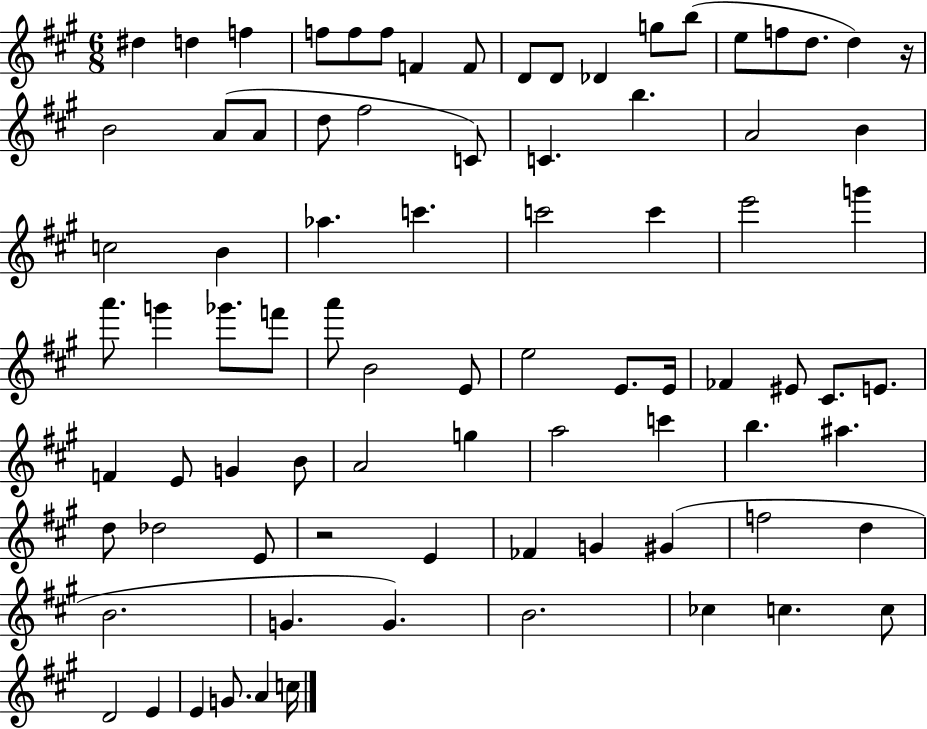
D#5/q D5/q F5/q F5/e F5/e F5/e F4/q F4/e D4/e D4/e Db4/q G5/e B5/e E5/e F5/e D5/e. D5/q R/s B4/h A4/e A4/e D5/e F#5/h C4/e C4/q. B5/q. A4/h B4/q C5/h B4/q Ab5/q. C6/q. C6/h C6/q E6/h G6/q A6/e. G6/q Gb6/e. F6/e A6/e B4/h E4/e E5/h E4/e. E4/s Fb4/q E#4/e C#4/e. E4/e. F4/q E4/e G4/q B4/e A4/h G5/q A5/h C6/q B5/q. A#5/q. D5/e Db5/h E4/e R/h E4/q Fb4/q G4/q G#4/q F5/h D5/q B4/h. G4/q. G4/q. B4/h. Cb5/q C5/q. C5/e D4/h E4/q E4/q G4/e. A4/q C5/s